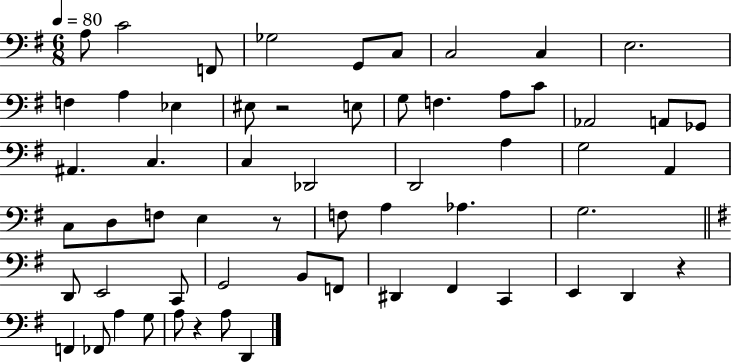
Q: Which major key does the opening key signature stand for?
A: G major